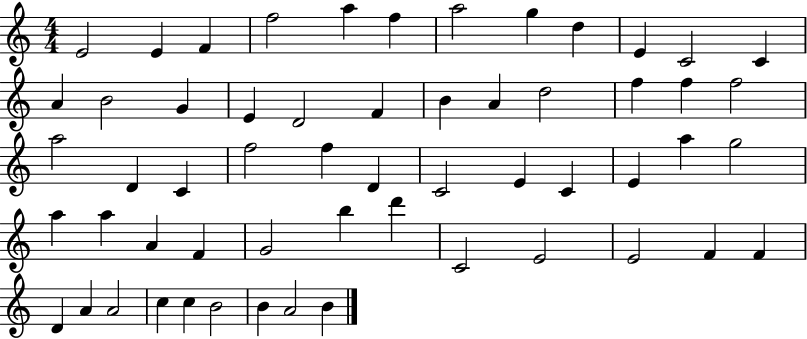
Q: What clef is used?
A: treble